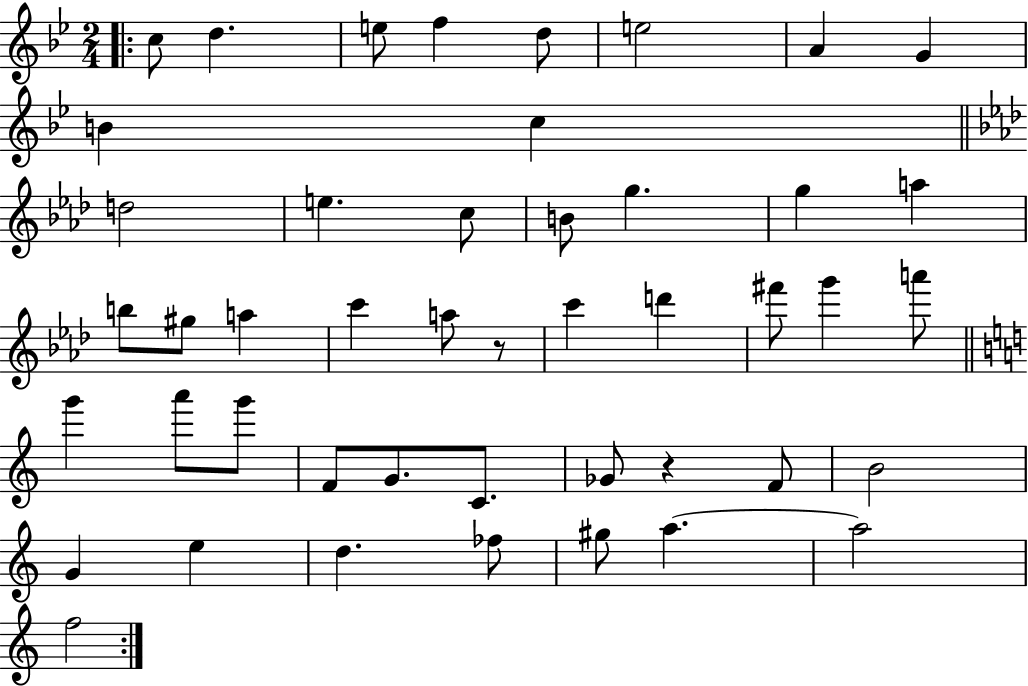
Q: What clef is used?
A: treble